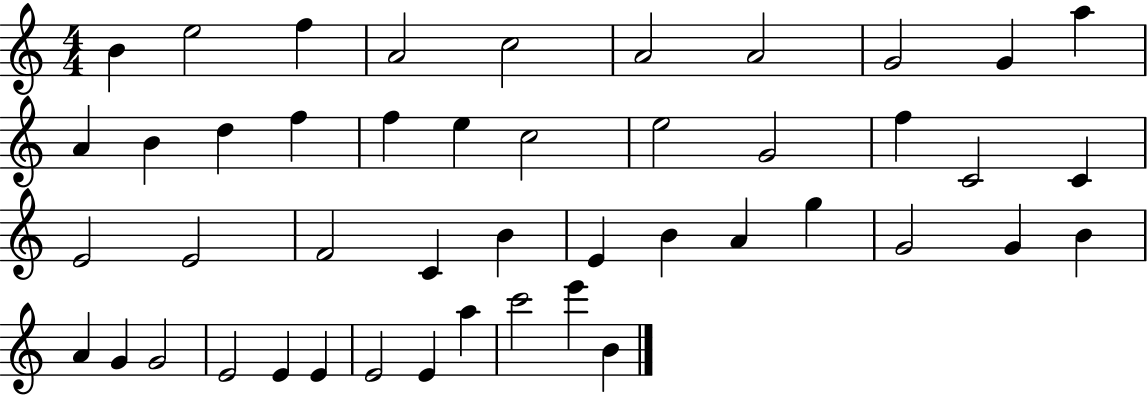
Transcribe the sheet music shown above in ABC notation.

X:1
T:
M:4/4
L:1/8
K:C
B2 e4 f2 | A4 c4 | A4 A4 | G4 G2 a2 |
A2 B2 d2 f2 | f2 e2 c4 | e4 G4 | f2 C4 C2 |
E4 E4 | F4 C2 B2 | E2 B2 A2 g2 | G4 G2 B2 |
A2 G2 G4 | E4 E2 E2 | E4 E2 a2 | c'4 e'2 B2 |]